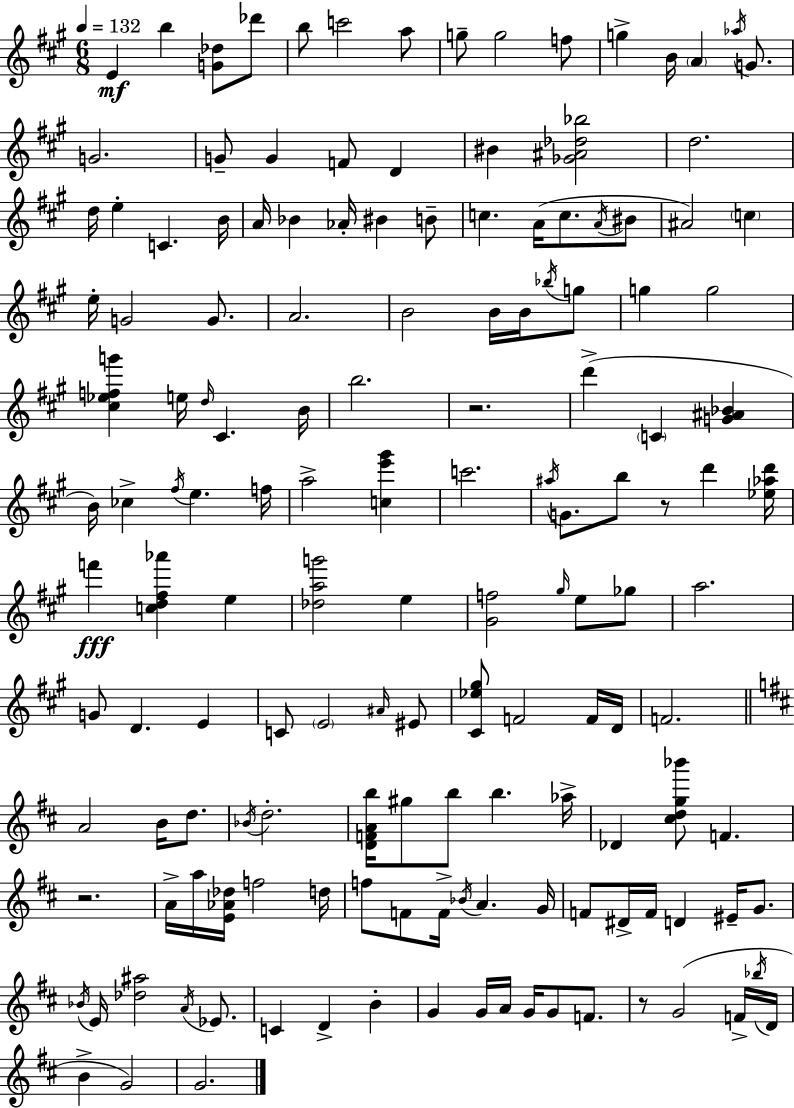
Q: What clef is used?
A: treble